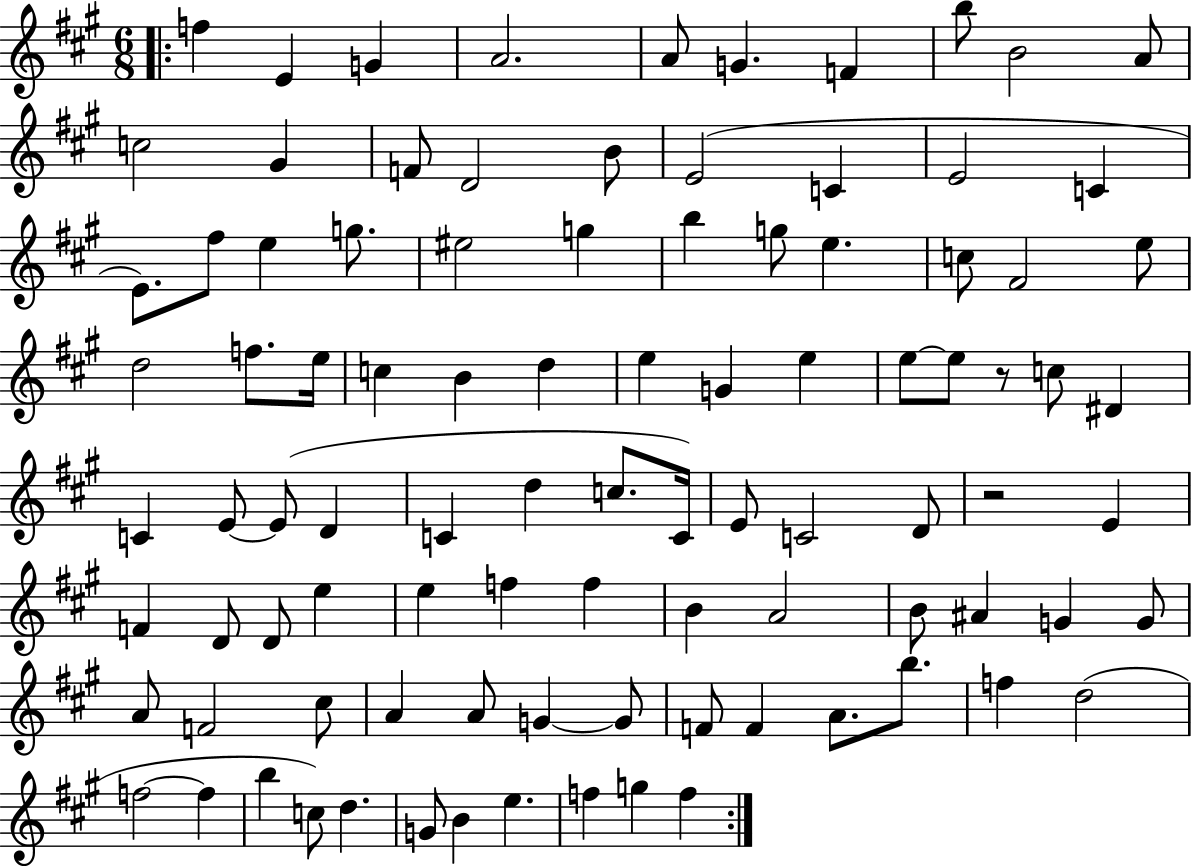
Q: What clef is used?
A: treble